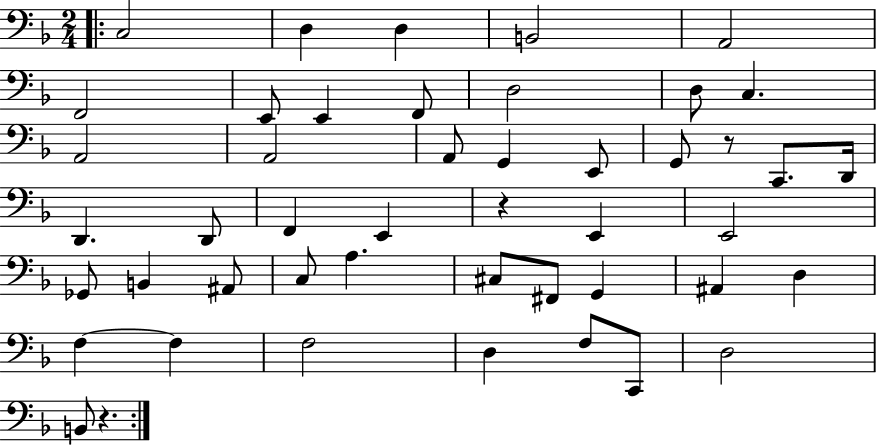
C3/h D3/q D3/q B2/h A2/h F2/h E2/e E2/q F2/e D3/h D3/e C3/q. A2/h A2/h A2/e G2/q E2/e G2/e R/e C2/e. D2/s D2/q. D2/e F2/q E2/q R/q E2/q E2/h Gb2/e B2/q A#2/e C3/e A3/q. C#3/e F#2/e G2/q A#2/q D3/q F3/q F3/q F3/h D3/q F3/e C2/e D3/h B2/e R/q.